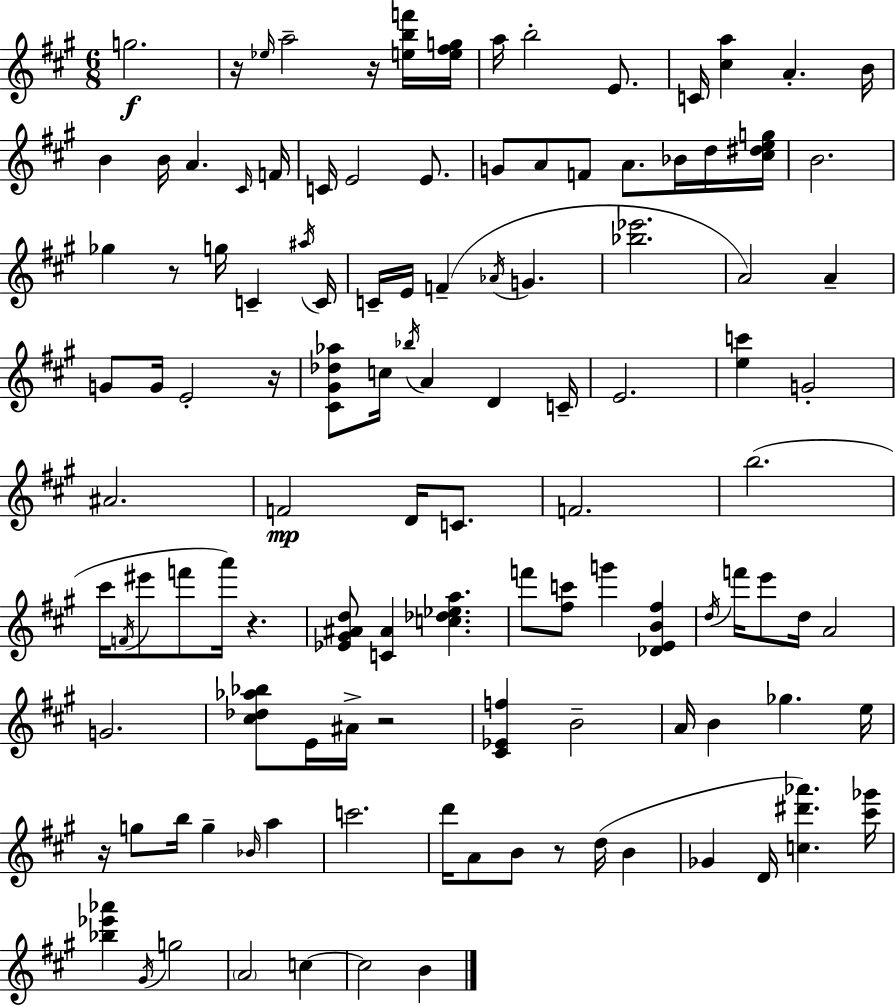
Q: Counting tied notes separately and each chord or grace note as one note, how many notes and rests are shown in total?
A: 116